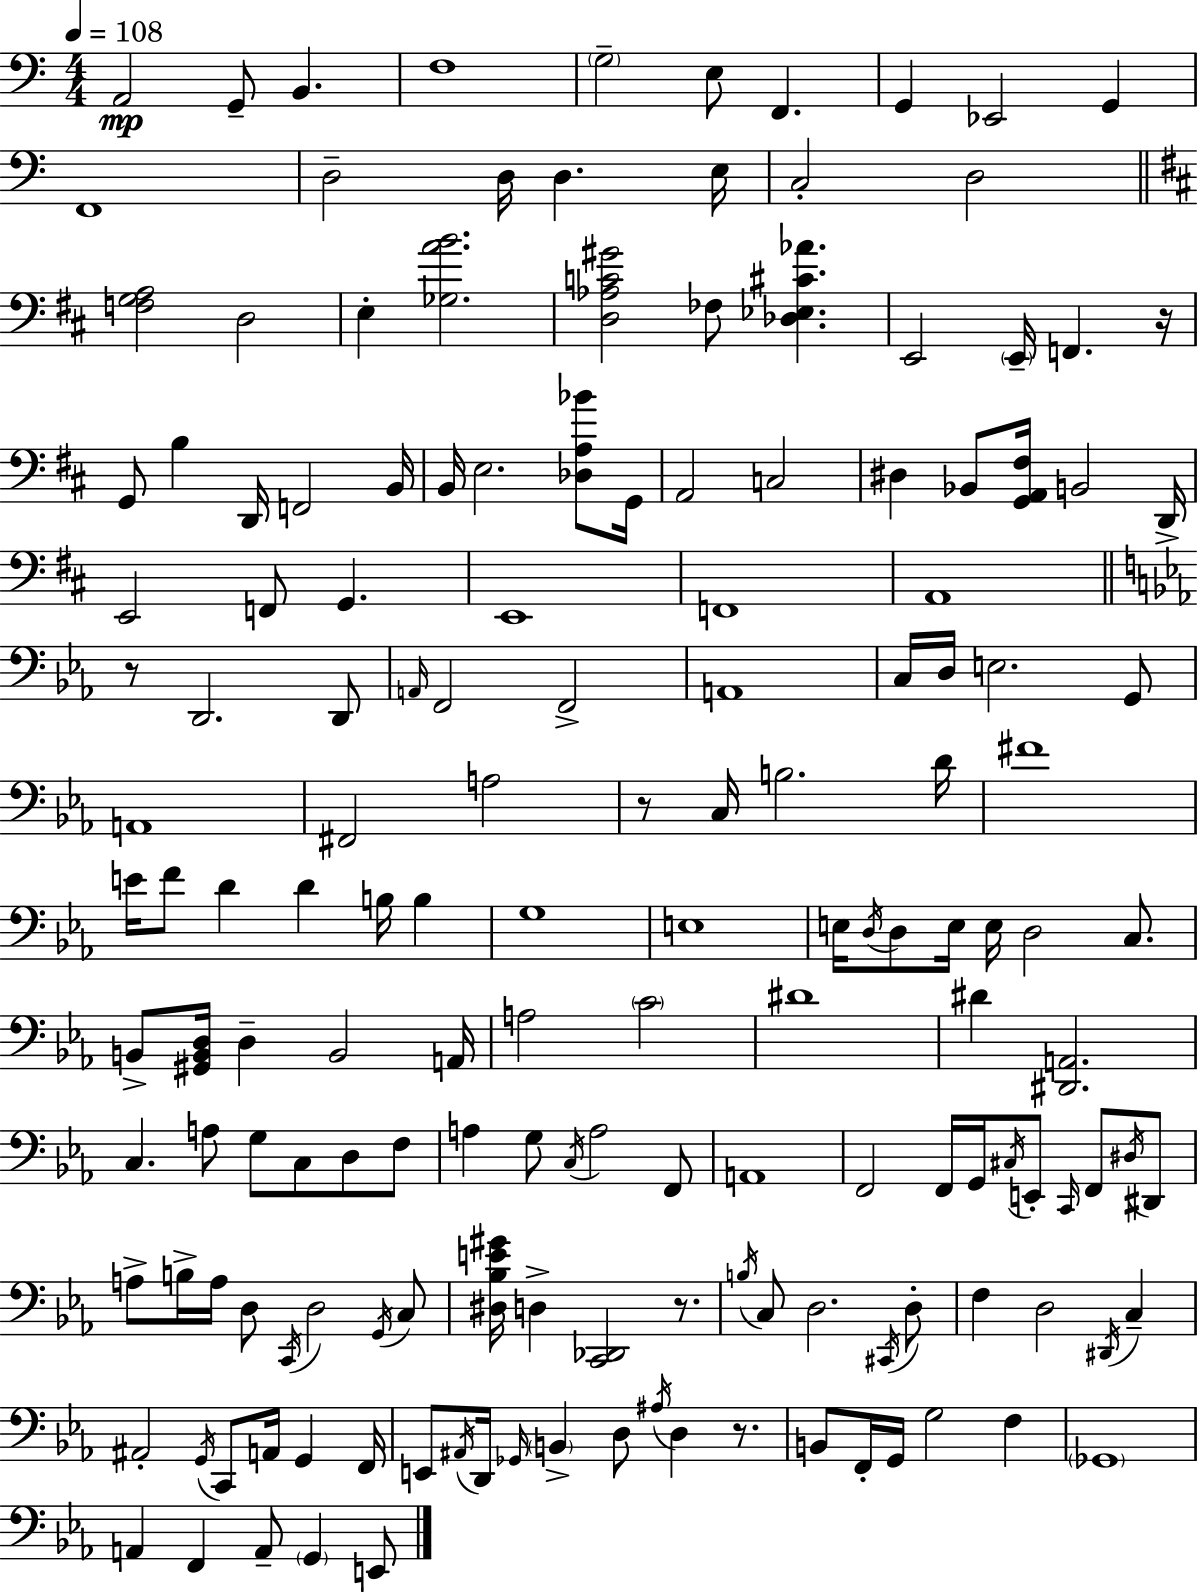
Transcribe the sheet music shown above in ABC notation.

X:1
T:
M:4/4
L:1/8
Q:1/4=108
K:C clef=bass
!mp!A,,4 !tenuto!G,, B,,3 | F,8 | !tenuto!G,4 E, F,,3 | G,,2 _E,,4 G,,2 |
F,,8 | !tenuto!D,4 D,/2 D,3 E,/2 | .C,4 D,4 ||
K:Bm clef=bass
[=F,G,A,]4 D,4 | .E,2 [_G,AB]6 | [D,_A,=C^G]4 _F, [_D,_E,^C_A]3 | E,,4 !tenuto!E,,/2 =F,,3 z/2 |
G,, B,2 D,,/2 =F,,4 B,,/2 | B,,/2 E,6 [_D,A,_B] G,,/2 | A,,4 =C,4 | ^D,2 _B,, [G,,A,,F,]/2 =B,,4 !accent!=D,,/2 |
E,,4 =F,, G,,3 | E,,8 | =F,,8 | A,,8 ||
K:Eb clef=bass
z D,,6 D,, | {=A,,/2} F,,4 !accent!F,,4 | =A,,8 | C,/2 D,/2 =E,6 G,, |
=A,,8 | ^F,,4 =A,4 | z C,/2 =B,6 D/2 | ^F8 |
=E/2 F D2 D2 =B,/2 =B,2 | G,8 | =E,8 | =E,/2 {/D,/2} D, =E,/2 =E,/2 D,4 C,3/2 |
!accent!=B,, [^G,,=B,,D,]/2 !tenuto!D,2 =B,,4 =A,,/2 | =A,4 C4 | ^D8 | ^D2 [^D,,=A,,]6 |
C,3 =A, G, C, D, F, | =A,2 G, {/C,/2} =A,4 F,, | =A,,8 | F,,4 F,,/2 G,,/2 {/^C,/2} .=E,, {=C,,/2} F,, {/^D,/2} ^D,, |
!accent!=A, !accent!=B,/2 =A,/2 D, {/C,,/2} D,4 {/G,,/2} C, | [^D,B,=E^G]/2 !accent!=D,2 [C,,_D,,]4 z3/2 | {/=B,/2} C, D,6 {/^C,,/2} .D, | F,2 D,4 {/^D,,/2} !tenuto!C,2 |
.^A,,4 {/G,,/2} C,, =A,,/2 G,,2 F,,/2 | =E,, {/^A,,/2} D,,/2 {_G,,/2} !accent!=B,,2 D, {/^A,/2} D,2 z3/2 | =B,, .F,,/2 G,,/2 G,4 F,2 | _G,,8 |
=A,,2 F,,2 !tenuto!=A,, G,,2 =E,, |]